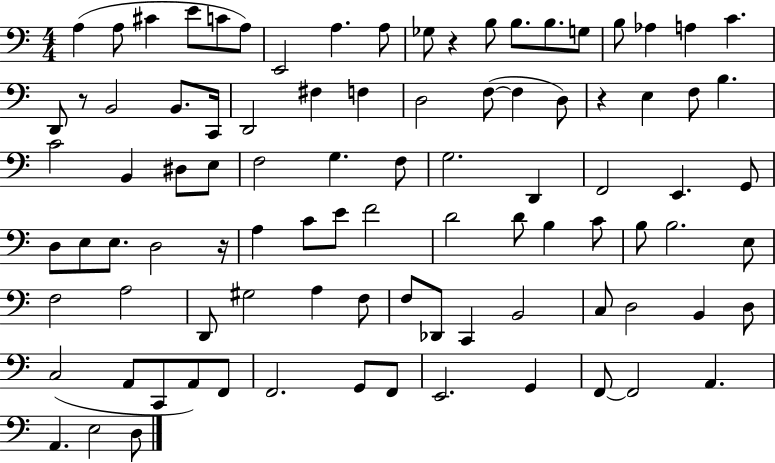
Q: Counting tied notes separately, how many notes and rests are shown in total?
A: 93